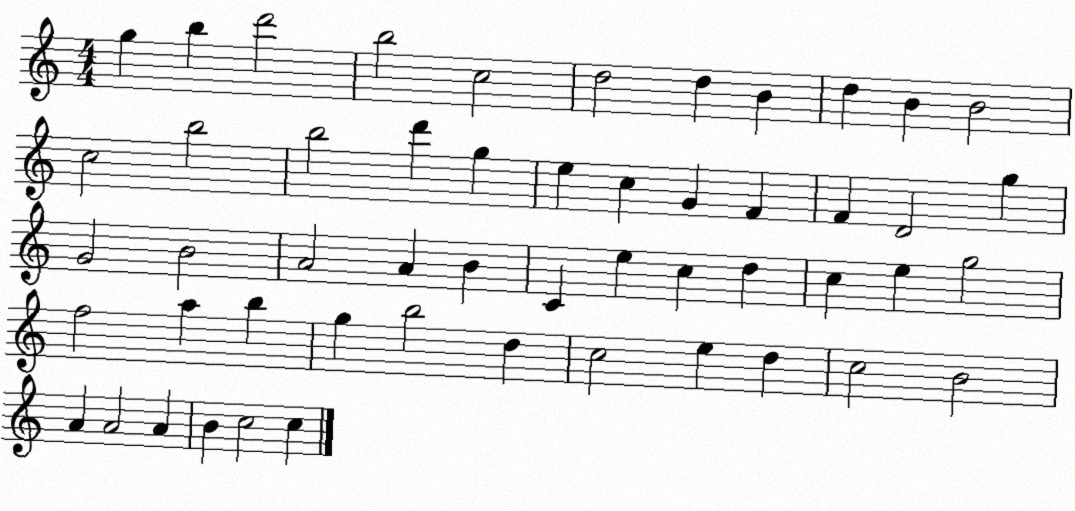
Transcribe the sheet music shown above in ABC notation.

X:1
T:
M:4/4
L:1/8
K:C
g2 b2 d'4 | b4 c4 | d4 d2 B2 | d2 B2 B4 |
c4 b4 | b4 d'2 g2 | e2 c2 G2 F2 | F2 D4 g2 |
G4 B4 | A4 A2 B2 | C2 e2 c2 d2 | c2 e2 g4 |
f4 a2 b2 | g2 b4 d2 | c4 e2 d2 | c4 B4 |
A2 A4 A2 | B2 c4 c2 |]